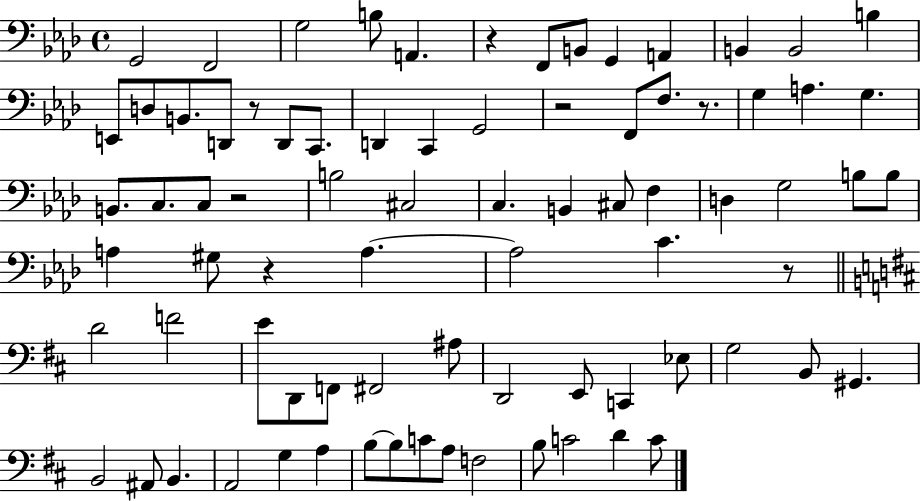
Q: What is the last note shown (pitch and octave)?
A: C4